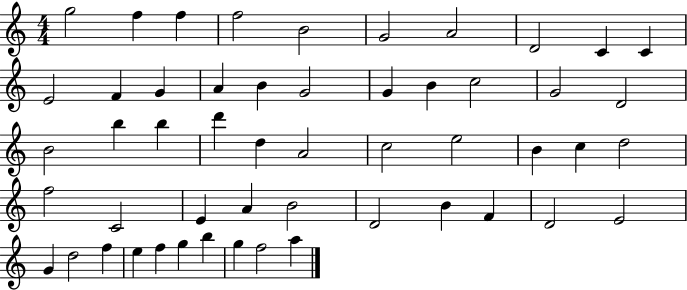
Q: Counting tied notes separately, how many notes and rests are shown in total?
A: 52